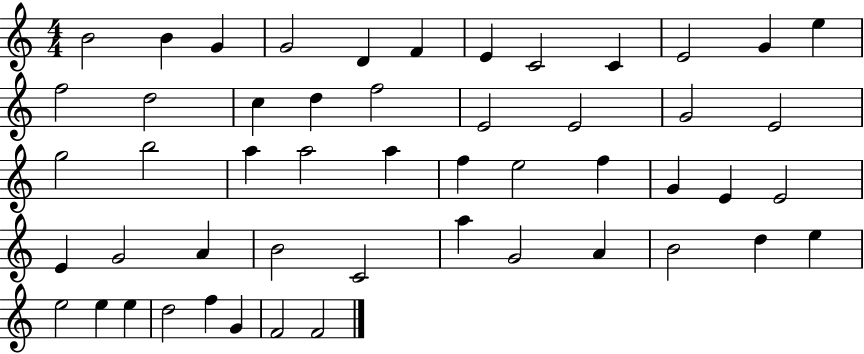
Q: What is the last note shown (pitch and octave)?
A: F4